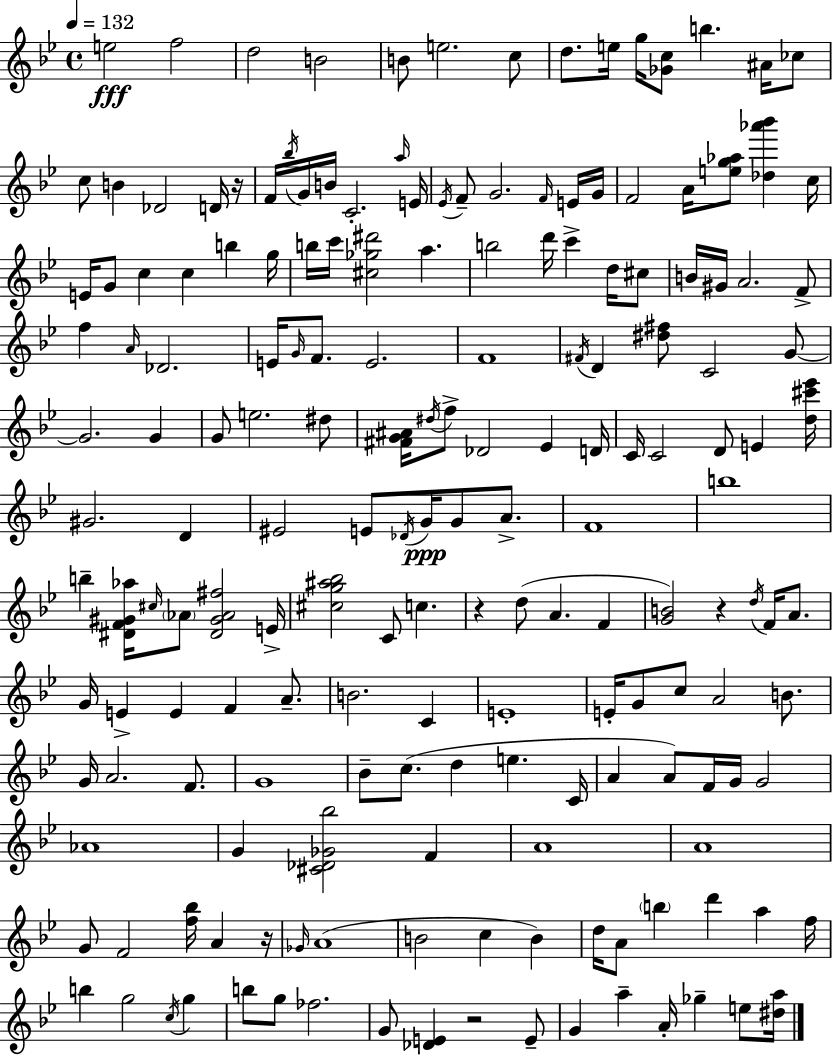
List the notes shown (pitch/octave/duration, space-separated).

E5/h F5/h D5/h B4/h B4/e E5/h. C5/e D5/e. E5/s G5/s [Gb4,C5]/e B5/q. A#4/s Cb5/e C5/e B4/q Db4/h D4/s R/s F4/s {Bb5/s} G4/s B4/s C4/h. {A5/s} E4/s {Eb4/s} F4/e G4/h. {F4/s} E4/s G4/s F4/h A4/s [E5,G5,Ab5]/e [Db5,Ab6,Bb6]/q C5/s E4/s G4/e C5/q C5/q B5/q G5/s B5/s C6/s [C#5,Gb5,D#6]/h A5/q. B5/h D6/s C6/q D5/s C#5/e B4/s G#4/s A4/h. F4/e F5/q {A4/s} Db4/h. E4/s {G4/s} F4/e. E4/h. F4/w {F#4/s} D4/q [D#5,F#5]/e C4/h G4/e G4/h. G4/q G4/e E5/h. D#5/e [F#4,G4,A#4]/s {D#5/s} F5/e Db4/h Eb4/q D4/s C4/s C4/h D4/e E4/q [D5,C#6,Eb6]/s G#4/h. D4/q E#4/h E4/e {Db4/s} G4/s G4/e A4/e. F4/w B5/w B5/q [D#4,F4,G#4,Ab5]/s {C#5/s} Ab4/e [D#4,G#4,Ab4,F#5]/h E4/s [C#5,G5,A#5,Bb5]/h C4/e C5/q. R/q D5/e A4/q. F4/q [G4,B4]/h R/q {D5/s} F4/s A4/e. G4/s E4/q E4/q F4/q A4/e. B4/h. C4/q E4/w E4/s G4/e C5/e A4/h B4/e. G4/s A4/h. F4/e. G4/w Bb4/e C5/e. D5/q E5/q. C4/s A4/q A4/e F4/s G4/s G4/h Ab4/w G4/q [C#4,Db4,Gb4,Bb5]/h F4/q A4/w A4/w G4/e F4/h [F5,Bb5]/s A4/q R/s {Gb4/s} A4/w B4/h C5/q B4/q D5/s A4/e B5/q D6/q A5/q F5/s B5/q G5/h {C5/s} G5/q B5/e G5/e Fb5/h. G4/e [Db4,E4]/q R/h E4/e G4/q A5/q A4/s Gb5/q E5/e [D#5,A5]/s